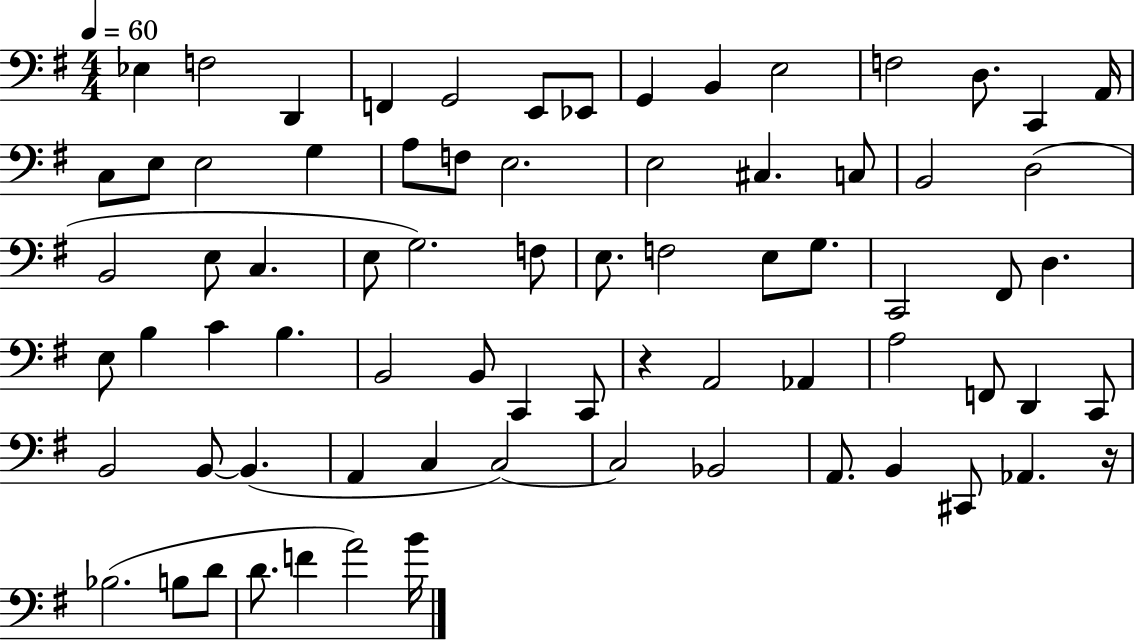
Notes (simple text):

Eb3/q F3/h D2/q F2/q G2/h E2/e Eb2/e G2/q B2/q E3/h F3/h D3/e. C2/q A2/s C3/e E3/e E3/h G3/q A3/e F3/e E3/h. E3/h C#3/q. C3/e B2/h D3/h B2/h E3/e C3/q. E3/e G3/h. F3/e E3/e. F3/h E3/e G3/e. C2/h F#2/e D3/q. E3/e B3/q C4/q B3/q. B2/h B2/e C2/q C2/e R/q A2/h Ab2/q A3/h F2/e D2/q C2/e B2/h B2/e B2/q. A2/q C3/q C3/h C3/h Bb2/h A2/e. B2/q C#2/e Ab2/q. R/s Bb3/h. B3/e D4/e D4/e. F4/q A4/h B4/s